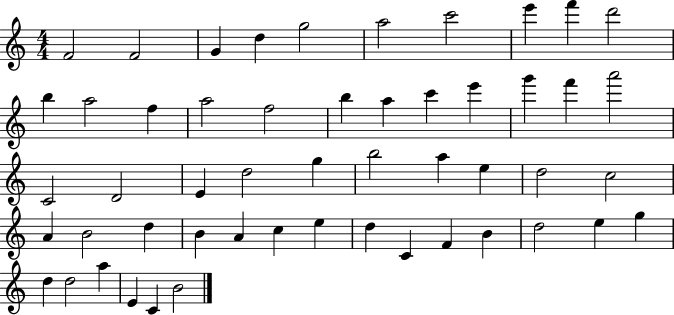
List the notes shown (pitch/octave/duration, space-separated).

F4/h F4/h G4/q D5/q G5/h A5/h C6/h E6/q F6/q D6/h B5/q A5/h F5/q A5/h F5/h B5/q A5/q C6/q E6/q G6/q F6/q A6/h C4/h D4/h E4/q D5/h G5/q B5/h A5/q E5/q D5/h C5/h A4/q B4/h D5/q B4/q A4/q C5/q E5/q D5/q C4/q F4/q B4/q D5/h E5/q G5/q D5/q D5/h A5/q E4/q C4/q B4/h